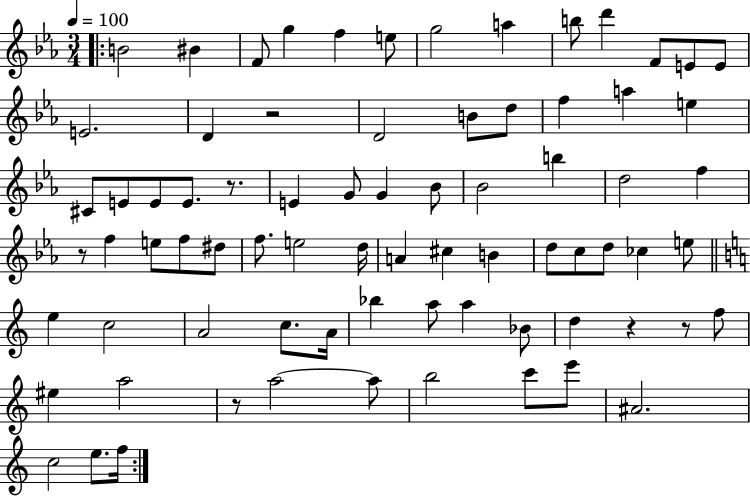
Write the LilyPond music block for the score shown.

{
  \clef treble
  \numericTimeSignature
  \time 3/4
  \key ees \major
  \tempo 4 = 100
  \repeat volta 2 { \bar ".|:" b'2 bis'4 | f'8 g''4 f''4 e''8 | g''2 a''4 | b''8 d'''4 f'8 e'8 e'8 | \break e'2. | d'4 r2 | d'2 b'8 d''8 | f''4 a''4 e''4 | \break cis'8 e'8 e'8 e'8. r8. | e'4 g'8 g'4 bes'8 | bes'2 b''4 | d''2 f''4 | \break r8 f''4 e''8 f''8 dis''8 | f''8. e''2 d''16 | a'4 cis''4 b'4 | d''8 c''8 d''8 ces''4 e''8 | \break \bar "||" \break \key c \major e''4 c''2 | a'2 c''8. a'16 | bes''4 a''8 a''4 bes'8 | d''4 r4 r8 f''8 | \break eis''4 a''2 | r8 a''2~ a''8 | b''2 c'''8 e'''8 | ais'2. | \break c''2 e''8. f''16 | }
}